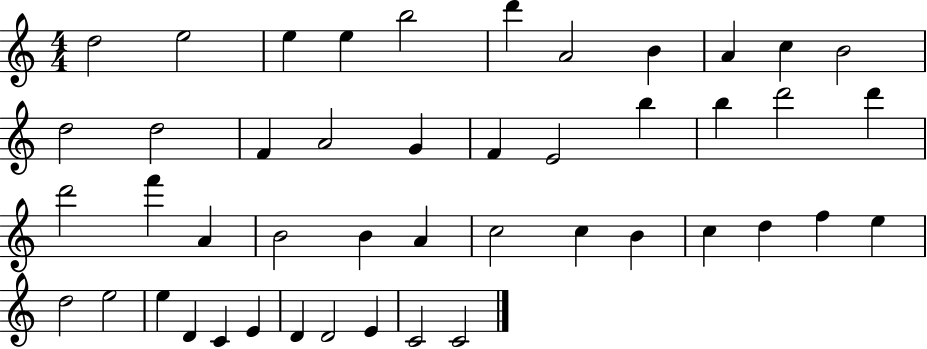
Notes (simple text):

D5/h E5/h E5/q E5/q B5/h D6/q A4/h B4/q A4/q C5/q B4/h D5/h D5/h F4/q A4/h G4/q F4/q E4/h B5/q B5/q D6/h D6/q D6/h F6/q A4/q B4/h B4/q A4/q C5/h C5/q B4/q C5/q D5/q F5/q E5/q D5/h E5/h E5/q D4/q C4/q E4/q D4/q D4/h E4/q C4/h C4/h